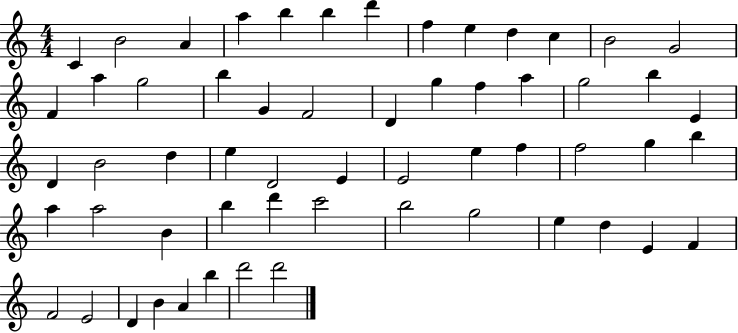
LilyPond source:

{
  \clef treble
  \numericTimeSignature
  \time 4/4
  \key c \major
  c'4 b'2 a'4 | a''4 b''4 b''4 d'''4 | f''4 e''4 d''4 c''4 | b'2 g'2 | \break f'4 a''4 g''2 | b''4 g'4 f'2 | d'4 g''4 f''4 a''4 | g''2 b''4 e'4 | \break d'4 b'2 d''4 | e''4 d'2 e'4 | e'2 e''4 f''4 | f''2 g''4 b''4 | \break a''4 a''2 b'4 | b''4 d'''4 c'''2 | b''2 g''2 | e''4 d''4 e'4 f'4 | \break f'2 e'2 | d'4 b'4 a'4 b''4 | d'''2 d'''2 | \bar "|."
}